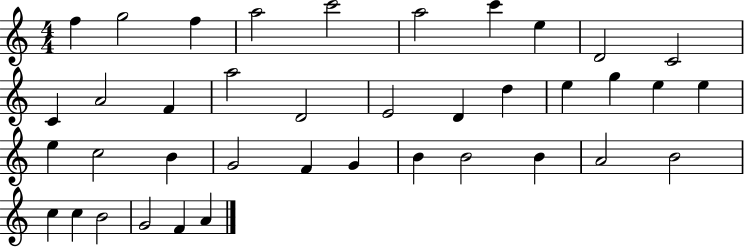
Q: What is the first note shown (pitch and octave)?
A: F5